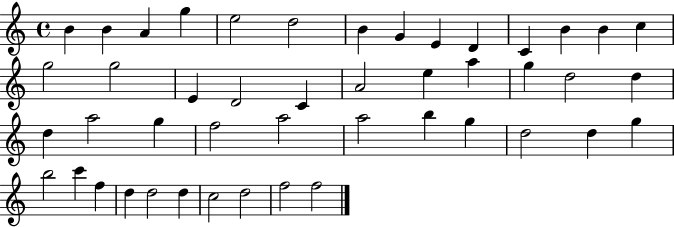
{
  \clef treble
  \time 4/4
  \defaultTimeSignature
  \key c \major
  b'4 b'4 a'4 g''4 | e''2 d''2 | b'4 g'4 e'4 d'4 | c'4 b'4 b'4 c''4 | \break g''2 g''2 | e'4 d'2 c'4 | a'2 e''4 a''4 | g''4 d''2 d''4 | \break d''4 a''2 g''4 | f''2 a''2 | a''2 b''4 g''4 | d''2 d''4 g''4 | \break b''2 c'''4 f''4 | d''4 d''2 d''4 | c''2 d''2 | f''2 f''2 | \break \bar "|."
}